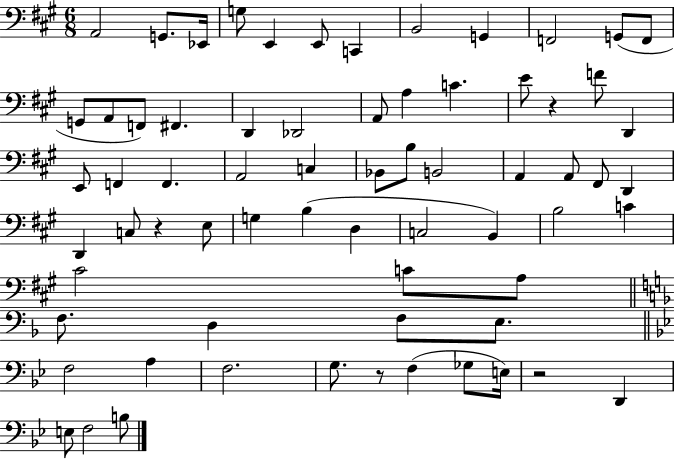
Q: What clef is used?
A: bass